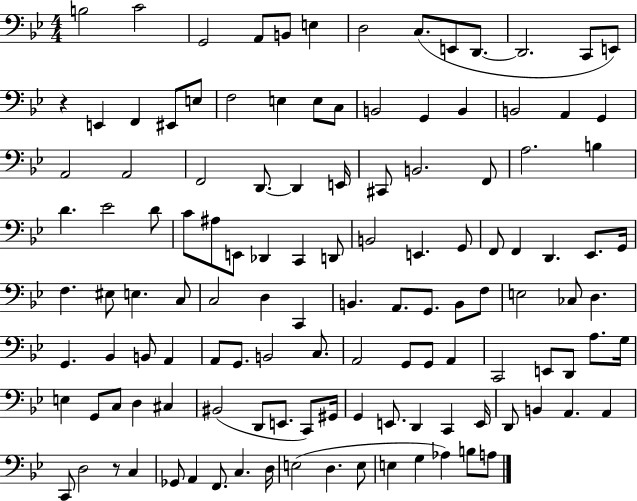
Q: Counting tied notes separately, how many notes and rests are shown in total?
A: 124